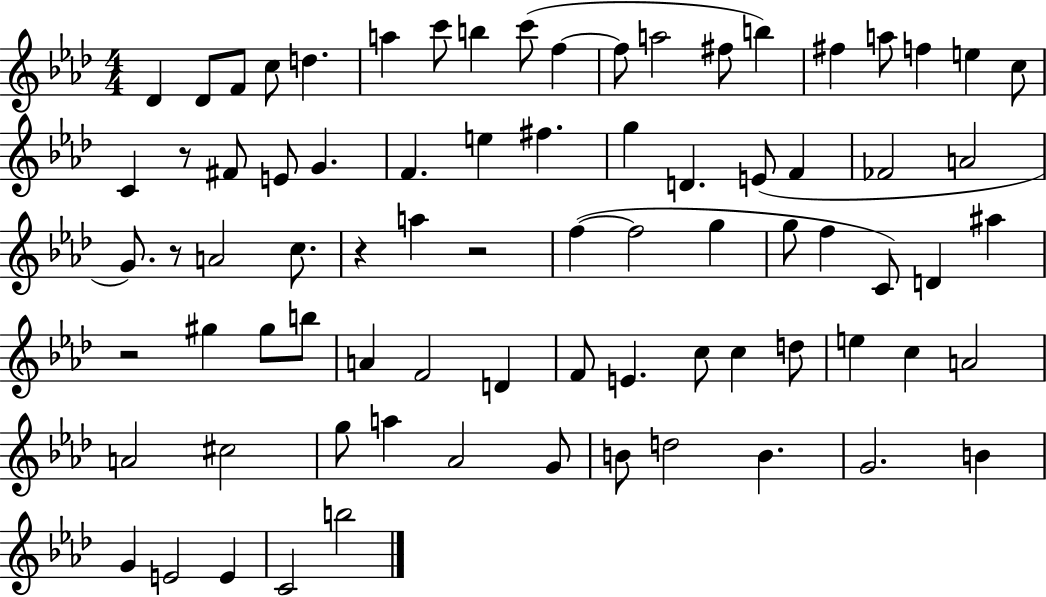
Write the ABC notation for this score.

X:1
T:
M:4/4
L:1/8
K:Ab
D2 D F c =d3 | =a2 c' =b2 (c' f2- | f =a4 ^f =b2) | ^f2 =a =f2 =e2 c |
C2 z ^F =E G3 | F3 =e2 ^f3 | g2 =D3 (=E F2 | _F4 =A4 |
G3/2) z =A4 c3/2 | z2 =a2 z4 | (f2- f4 g2 | g f2 C) =D2 ^a2 |
z4 ^g2 ^g =b | =A2 F4 =D2 | F =E3 c c2 =d | =e2 c2 =A4 |
=A4 ^c4 | g =a2 _A4 G | =B =d4 =B3 | G6 =B2 |
G2 =E4 =E2 | C4 =b4 |]